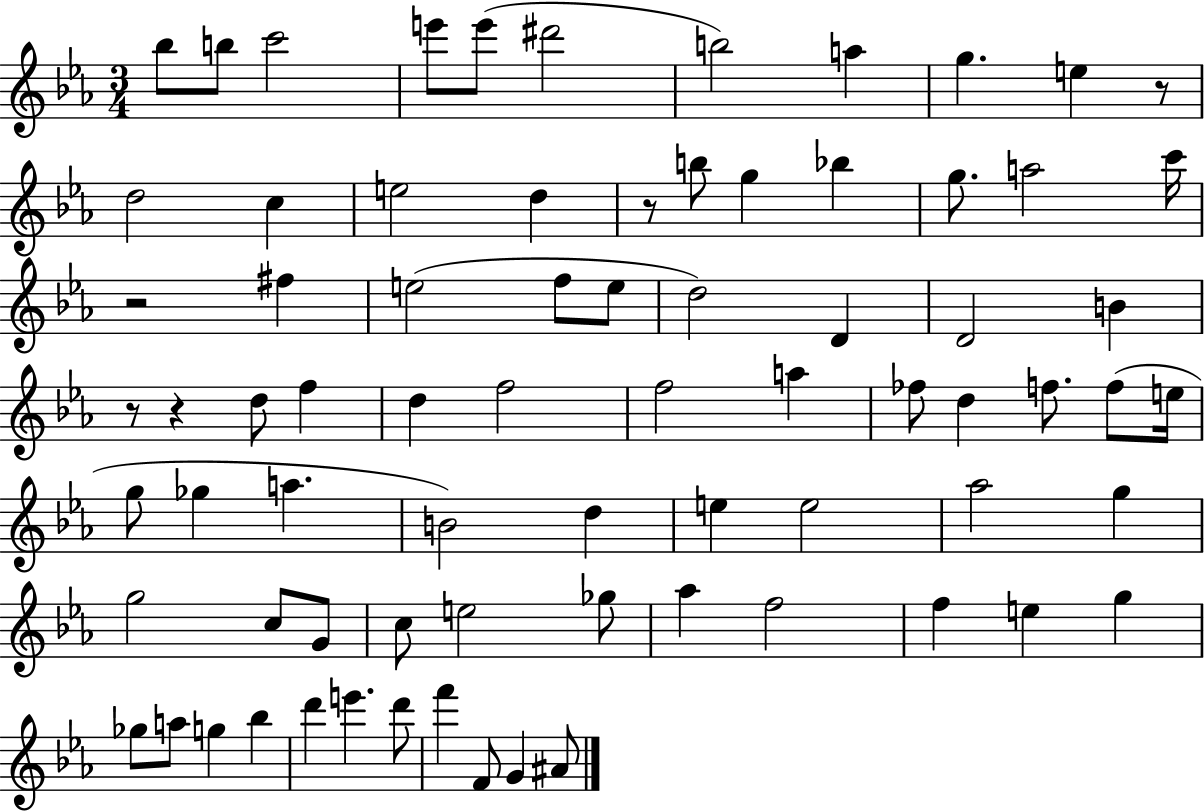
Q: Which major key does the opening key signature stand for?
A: Eb major